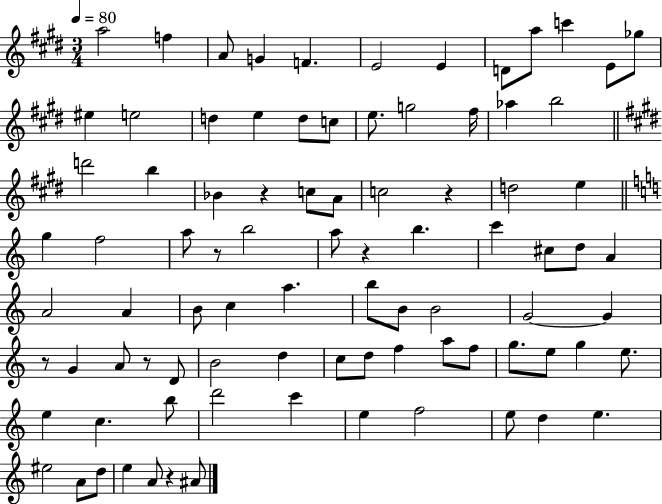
X:1
T:
M:3/4
L:1/8
Q:1/4=80
K:E
a4 =f2 | A =G2 =F3 | E4 E2 | =D a =c'2 E _g |
^e2 =e4 | =d2 e2 =d =c | e3/2 =g4 f/2 | _a2 b4 ||
K:E
=d'4 b2 | _B2 z2 =c A | =c4 z2 | =d4 e2 ||
K:C
g2 f4 | a z b4 | a z2 b3 | c'2 ^c d A2 |
A4 A2 | B c2 a3 | b B B4 | G4- G2 |
z G2 A z D | B4 d2 | c d f2 a f | g3/2 e g2 e3/2 |
e2 c3 b | d'4 c'2 | e2 f4 | e d2 e3 |
^e4 A d | e2 A z2 ^A |]